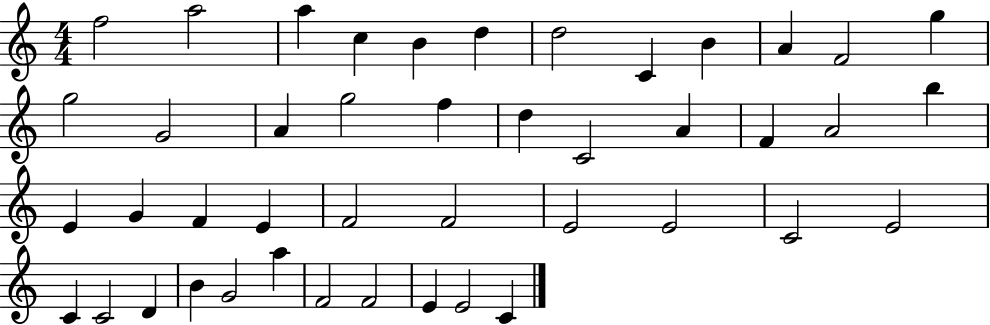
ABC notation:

X:1
T:
M:4/4
L:1/8
K:C
f4 a4 | a2 c2 B2 d2 | d4 C2 B2 | A2 F4 g2 |
g4 G4 | A2 g4 f2 | d2 C4 A2 | F2 A4 b2 |
E2 G2 F2 E2 | F4 F4 | E4 E4 | C4 E4 |
C2 C4 D2 | B2 G4 a2 | F4 F4 | E2 E4 C2 |]